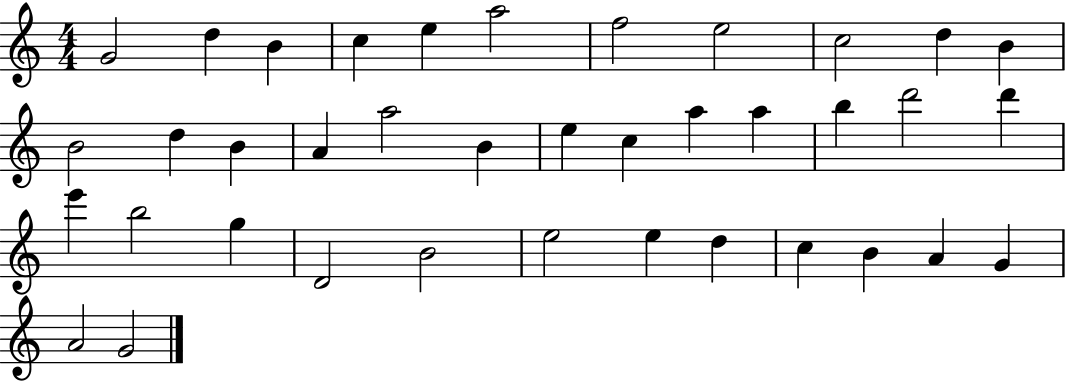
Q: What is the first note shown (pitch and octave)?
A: G4